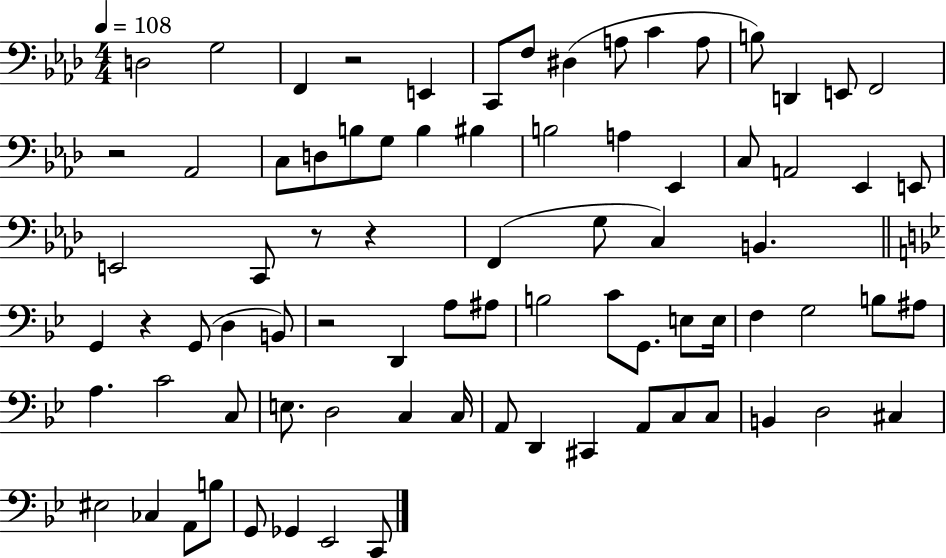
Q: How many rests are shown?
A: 6